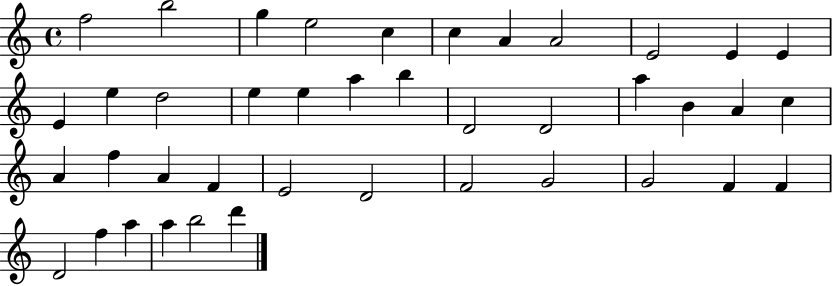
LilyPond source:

{
  \clef treble
  \time 4/4
  \defaultTimeSignature
  \key c \major
  f''2 b''2 | g''4 e''2 c''4 | c''4 a'4 a'2 | e'2 e'4 e'4 | \break e'4 e''4 d''2 | e''4 e''4 a''4 b''4 | d'2 d'2 | a''4 b'4 a'4 c''4 | \break a'4 f''4 a'4 f'4 | e'2 d'2 | f'2 g'2 | g'2 f'4 f'4 | \break d'2 f''4 a''4 | a''4 b''2 d'''4 | \bar "|."
}